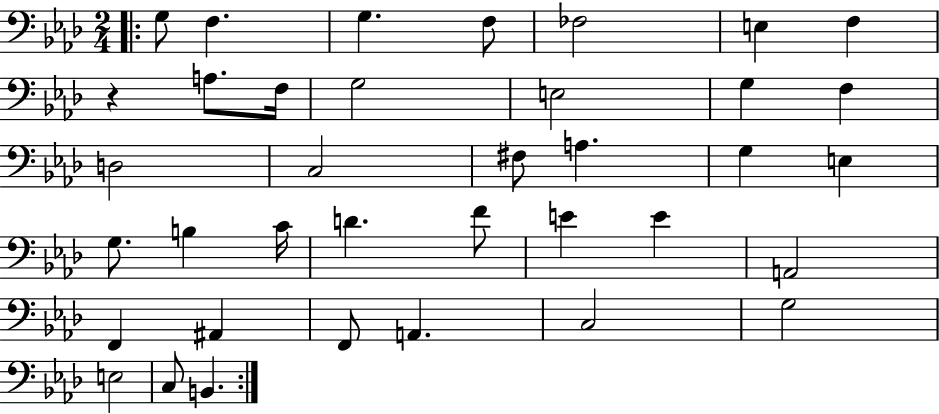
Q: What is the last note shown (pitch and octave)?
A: B2